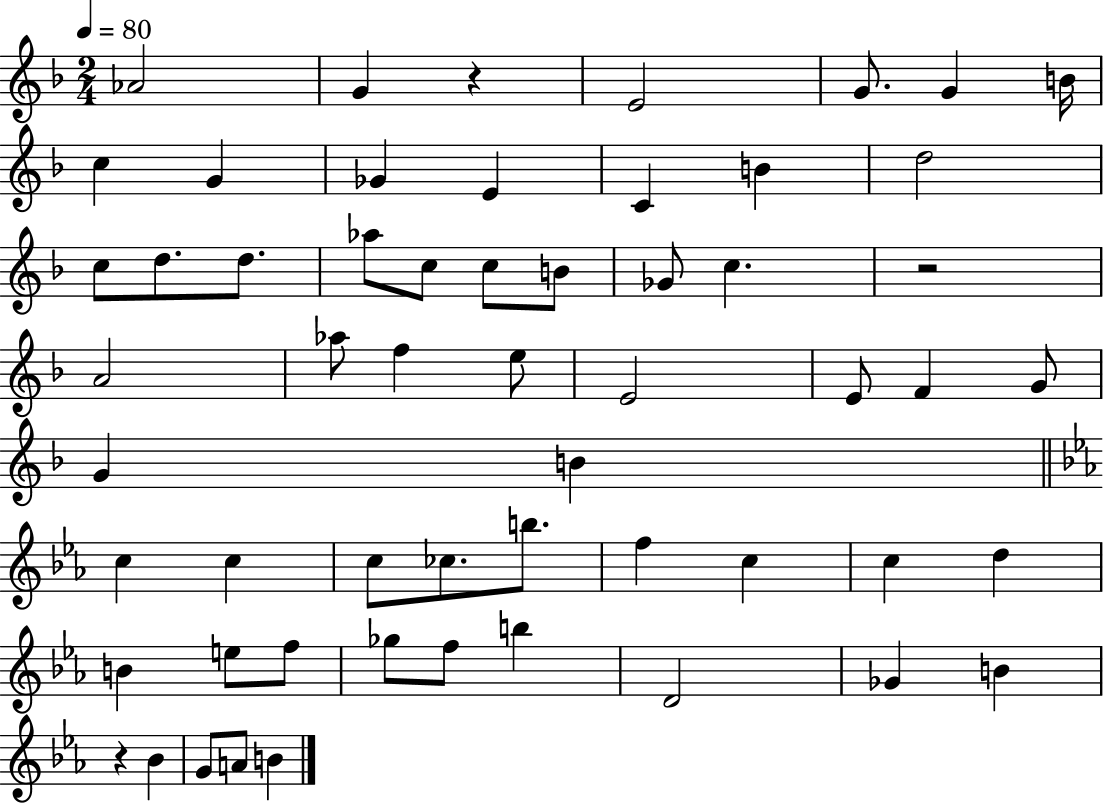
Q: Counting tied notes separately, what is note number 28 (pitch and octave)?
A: E4